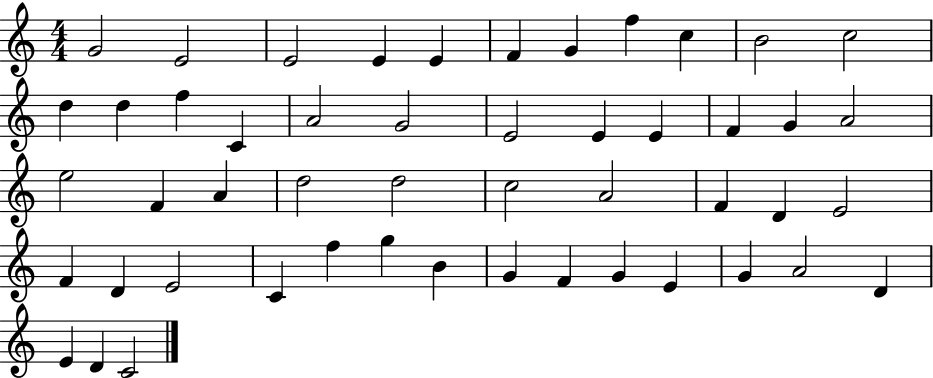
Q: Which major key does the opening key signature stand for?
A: C major